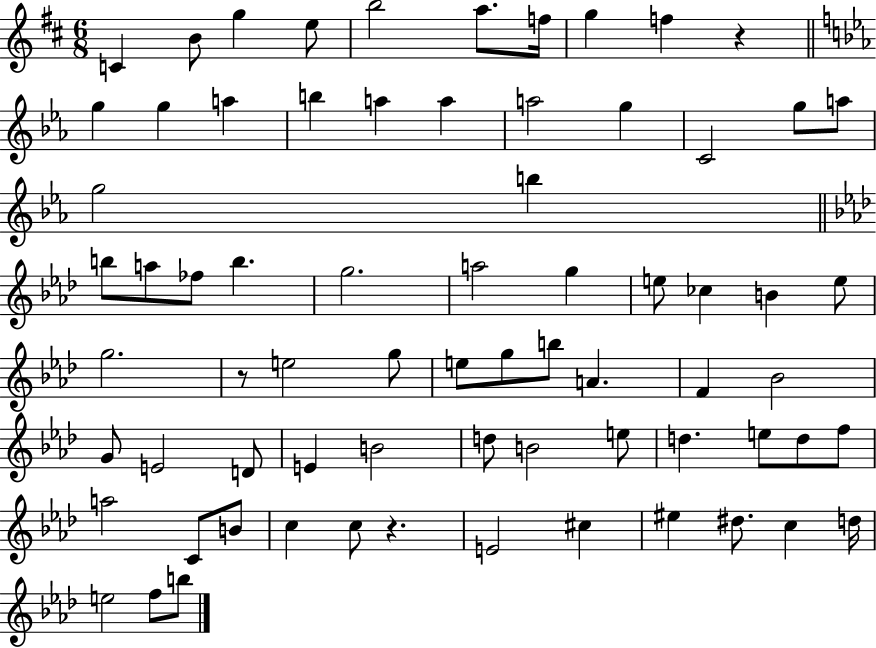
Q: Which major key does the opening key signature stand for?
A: D major